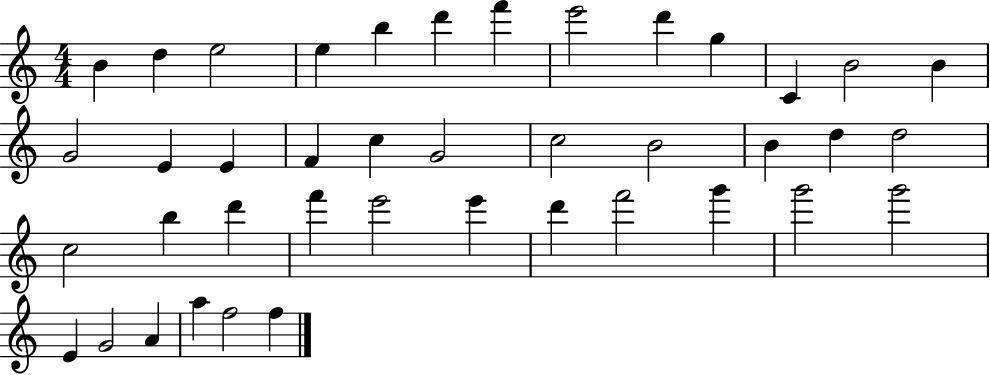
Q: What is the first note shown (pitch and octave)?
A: B4